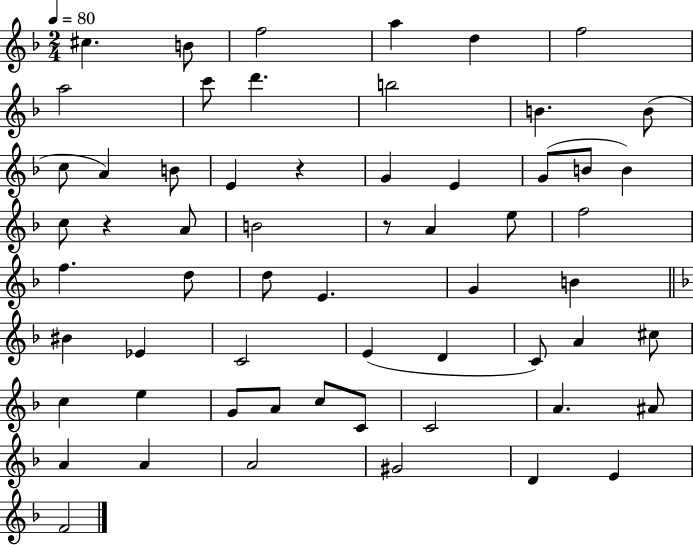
{
  \clef treble
  \numericTimeSignature
  \time 2/4
  \key f \major
  \tempo 4 = 80
  cis''4. b'8 | f''2 | a''4 d''4 | f''2 | \break a''2 | c'''8 d'''4. | b''2 | b'4. b'8( | \break c''8 a'4) b'8 | e'4 r4 | g'4 e'4 | g'8( b'8 b'4) | \break c''8 r4 a'8 | b'2 | r8 a'4 e''8 | f''2 | \break f''4. d''8 | d''8 e'4. | g'4 b'4 | \bar "||" \break \key f \major bis'4 ees'4 | c'2 | e'4( d'4 | c'8) a'4 cis''8 | \break c''4 e''4 | g'8 a'8 c''8 c'8 | c'2 | a'4. ais'8 | \break a'4 a'4 | a'2 | gis'2 | d'4 e'4 | \break f'2 | \bar "|."
}